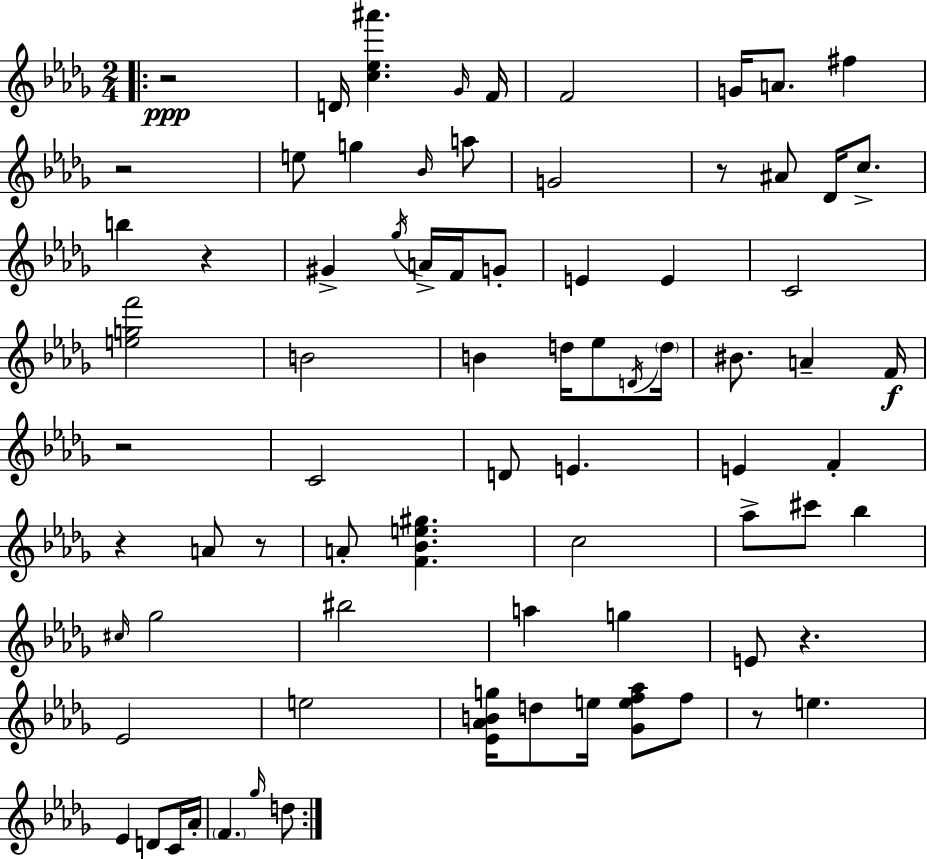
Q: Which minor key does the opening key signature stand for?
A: Bb minor